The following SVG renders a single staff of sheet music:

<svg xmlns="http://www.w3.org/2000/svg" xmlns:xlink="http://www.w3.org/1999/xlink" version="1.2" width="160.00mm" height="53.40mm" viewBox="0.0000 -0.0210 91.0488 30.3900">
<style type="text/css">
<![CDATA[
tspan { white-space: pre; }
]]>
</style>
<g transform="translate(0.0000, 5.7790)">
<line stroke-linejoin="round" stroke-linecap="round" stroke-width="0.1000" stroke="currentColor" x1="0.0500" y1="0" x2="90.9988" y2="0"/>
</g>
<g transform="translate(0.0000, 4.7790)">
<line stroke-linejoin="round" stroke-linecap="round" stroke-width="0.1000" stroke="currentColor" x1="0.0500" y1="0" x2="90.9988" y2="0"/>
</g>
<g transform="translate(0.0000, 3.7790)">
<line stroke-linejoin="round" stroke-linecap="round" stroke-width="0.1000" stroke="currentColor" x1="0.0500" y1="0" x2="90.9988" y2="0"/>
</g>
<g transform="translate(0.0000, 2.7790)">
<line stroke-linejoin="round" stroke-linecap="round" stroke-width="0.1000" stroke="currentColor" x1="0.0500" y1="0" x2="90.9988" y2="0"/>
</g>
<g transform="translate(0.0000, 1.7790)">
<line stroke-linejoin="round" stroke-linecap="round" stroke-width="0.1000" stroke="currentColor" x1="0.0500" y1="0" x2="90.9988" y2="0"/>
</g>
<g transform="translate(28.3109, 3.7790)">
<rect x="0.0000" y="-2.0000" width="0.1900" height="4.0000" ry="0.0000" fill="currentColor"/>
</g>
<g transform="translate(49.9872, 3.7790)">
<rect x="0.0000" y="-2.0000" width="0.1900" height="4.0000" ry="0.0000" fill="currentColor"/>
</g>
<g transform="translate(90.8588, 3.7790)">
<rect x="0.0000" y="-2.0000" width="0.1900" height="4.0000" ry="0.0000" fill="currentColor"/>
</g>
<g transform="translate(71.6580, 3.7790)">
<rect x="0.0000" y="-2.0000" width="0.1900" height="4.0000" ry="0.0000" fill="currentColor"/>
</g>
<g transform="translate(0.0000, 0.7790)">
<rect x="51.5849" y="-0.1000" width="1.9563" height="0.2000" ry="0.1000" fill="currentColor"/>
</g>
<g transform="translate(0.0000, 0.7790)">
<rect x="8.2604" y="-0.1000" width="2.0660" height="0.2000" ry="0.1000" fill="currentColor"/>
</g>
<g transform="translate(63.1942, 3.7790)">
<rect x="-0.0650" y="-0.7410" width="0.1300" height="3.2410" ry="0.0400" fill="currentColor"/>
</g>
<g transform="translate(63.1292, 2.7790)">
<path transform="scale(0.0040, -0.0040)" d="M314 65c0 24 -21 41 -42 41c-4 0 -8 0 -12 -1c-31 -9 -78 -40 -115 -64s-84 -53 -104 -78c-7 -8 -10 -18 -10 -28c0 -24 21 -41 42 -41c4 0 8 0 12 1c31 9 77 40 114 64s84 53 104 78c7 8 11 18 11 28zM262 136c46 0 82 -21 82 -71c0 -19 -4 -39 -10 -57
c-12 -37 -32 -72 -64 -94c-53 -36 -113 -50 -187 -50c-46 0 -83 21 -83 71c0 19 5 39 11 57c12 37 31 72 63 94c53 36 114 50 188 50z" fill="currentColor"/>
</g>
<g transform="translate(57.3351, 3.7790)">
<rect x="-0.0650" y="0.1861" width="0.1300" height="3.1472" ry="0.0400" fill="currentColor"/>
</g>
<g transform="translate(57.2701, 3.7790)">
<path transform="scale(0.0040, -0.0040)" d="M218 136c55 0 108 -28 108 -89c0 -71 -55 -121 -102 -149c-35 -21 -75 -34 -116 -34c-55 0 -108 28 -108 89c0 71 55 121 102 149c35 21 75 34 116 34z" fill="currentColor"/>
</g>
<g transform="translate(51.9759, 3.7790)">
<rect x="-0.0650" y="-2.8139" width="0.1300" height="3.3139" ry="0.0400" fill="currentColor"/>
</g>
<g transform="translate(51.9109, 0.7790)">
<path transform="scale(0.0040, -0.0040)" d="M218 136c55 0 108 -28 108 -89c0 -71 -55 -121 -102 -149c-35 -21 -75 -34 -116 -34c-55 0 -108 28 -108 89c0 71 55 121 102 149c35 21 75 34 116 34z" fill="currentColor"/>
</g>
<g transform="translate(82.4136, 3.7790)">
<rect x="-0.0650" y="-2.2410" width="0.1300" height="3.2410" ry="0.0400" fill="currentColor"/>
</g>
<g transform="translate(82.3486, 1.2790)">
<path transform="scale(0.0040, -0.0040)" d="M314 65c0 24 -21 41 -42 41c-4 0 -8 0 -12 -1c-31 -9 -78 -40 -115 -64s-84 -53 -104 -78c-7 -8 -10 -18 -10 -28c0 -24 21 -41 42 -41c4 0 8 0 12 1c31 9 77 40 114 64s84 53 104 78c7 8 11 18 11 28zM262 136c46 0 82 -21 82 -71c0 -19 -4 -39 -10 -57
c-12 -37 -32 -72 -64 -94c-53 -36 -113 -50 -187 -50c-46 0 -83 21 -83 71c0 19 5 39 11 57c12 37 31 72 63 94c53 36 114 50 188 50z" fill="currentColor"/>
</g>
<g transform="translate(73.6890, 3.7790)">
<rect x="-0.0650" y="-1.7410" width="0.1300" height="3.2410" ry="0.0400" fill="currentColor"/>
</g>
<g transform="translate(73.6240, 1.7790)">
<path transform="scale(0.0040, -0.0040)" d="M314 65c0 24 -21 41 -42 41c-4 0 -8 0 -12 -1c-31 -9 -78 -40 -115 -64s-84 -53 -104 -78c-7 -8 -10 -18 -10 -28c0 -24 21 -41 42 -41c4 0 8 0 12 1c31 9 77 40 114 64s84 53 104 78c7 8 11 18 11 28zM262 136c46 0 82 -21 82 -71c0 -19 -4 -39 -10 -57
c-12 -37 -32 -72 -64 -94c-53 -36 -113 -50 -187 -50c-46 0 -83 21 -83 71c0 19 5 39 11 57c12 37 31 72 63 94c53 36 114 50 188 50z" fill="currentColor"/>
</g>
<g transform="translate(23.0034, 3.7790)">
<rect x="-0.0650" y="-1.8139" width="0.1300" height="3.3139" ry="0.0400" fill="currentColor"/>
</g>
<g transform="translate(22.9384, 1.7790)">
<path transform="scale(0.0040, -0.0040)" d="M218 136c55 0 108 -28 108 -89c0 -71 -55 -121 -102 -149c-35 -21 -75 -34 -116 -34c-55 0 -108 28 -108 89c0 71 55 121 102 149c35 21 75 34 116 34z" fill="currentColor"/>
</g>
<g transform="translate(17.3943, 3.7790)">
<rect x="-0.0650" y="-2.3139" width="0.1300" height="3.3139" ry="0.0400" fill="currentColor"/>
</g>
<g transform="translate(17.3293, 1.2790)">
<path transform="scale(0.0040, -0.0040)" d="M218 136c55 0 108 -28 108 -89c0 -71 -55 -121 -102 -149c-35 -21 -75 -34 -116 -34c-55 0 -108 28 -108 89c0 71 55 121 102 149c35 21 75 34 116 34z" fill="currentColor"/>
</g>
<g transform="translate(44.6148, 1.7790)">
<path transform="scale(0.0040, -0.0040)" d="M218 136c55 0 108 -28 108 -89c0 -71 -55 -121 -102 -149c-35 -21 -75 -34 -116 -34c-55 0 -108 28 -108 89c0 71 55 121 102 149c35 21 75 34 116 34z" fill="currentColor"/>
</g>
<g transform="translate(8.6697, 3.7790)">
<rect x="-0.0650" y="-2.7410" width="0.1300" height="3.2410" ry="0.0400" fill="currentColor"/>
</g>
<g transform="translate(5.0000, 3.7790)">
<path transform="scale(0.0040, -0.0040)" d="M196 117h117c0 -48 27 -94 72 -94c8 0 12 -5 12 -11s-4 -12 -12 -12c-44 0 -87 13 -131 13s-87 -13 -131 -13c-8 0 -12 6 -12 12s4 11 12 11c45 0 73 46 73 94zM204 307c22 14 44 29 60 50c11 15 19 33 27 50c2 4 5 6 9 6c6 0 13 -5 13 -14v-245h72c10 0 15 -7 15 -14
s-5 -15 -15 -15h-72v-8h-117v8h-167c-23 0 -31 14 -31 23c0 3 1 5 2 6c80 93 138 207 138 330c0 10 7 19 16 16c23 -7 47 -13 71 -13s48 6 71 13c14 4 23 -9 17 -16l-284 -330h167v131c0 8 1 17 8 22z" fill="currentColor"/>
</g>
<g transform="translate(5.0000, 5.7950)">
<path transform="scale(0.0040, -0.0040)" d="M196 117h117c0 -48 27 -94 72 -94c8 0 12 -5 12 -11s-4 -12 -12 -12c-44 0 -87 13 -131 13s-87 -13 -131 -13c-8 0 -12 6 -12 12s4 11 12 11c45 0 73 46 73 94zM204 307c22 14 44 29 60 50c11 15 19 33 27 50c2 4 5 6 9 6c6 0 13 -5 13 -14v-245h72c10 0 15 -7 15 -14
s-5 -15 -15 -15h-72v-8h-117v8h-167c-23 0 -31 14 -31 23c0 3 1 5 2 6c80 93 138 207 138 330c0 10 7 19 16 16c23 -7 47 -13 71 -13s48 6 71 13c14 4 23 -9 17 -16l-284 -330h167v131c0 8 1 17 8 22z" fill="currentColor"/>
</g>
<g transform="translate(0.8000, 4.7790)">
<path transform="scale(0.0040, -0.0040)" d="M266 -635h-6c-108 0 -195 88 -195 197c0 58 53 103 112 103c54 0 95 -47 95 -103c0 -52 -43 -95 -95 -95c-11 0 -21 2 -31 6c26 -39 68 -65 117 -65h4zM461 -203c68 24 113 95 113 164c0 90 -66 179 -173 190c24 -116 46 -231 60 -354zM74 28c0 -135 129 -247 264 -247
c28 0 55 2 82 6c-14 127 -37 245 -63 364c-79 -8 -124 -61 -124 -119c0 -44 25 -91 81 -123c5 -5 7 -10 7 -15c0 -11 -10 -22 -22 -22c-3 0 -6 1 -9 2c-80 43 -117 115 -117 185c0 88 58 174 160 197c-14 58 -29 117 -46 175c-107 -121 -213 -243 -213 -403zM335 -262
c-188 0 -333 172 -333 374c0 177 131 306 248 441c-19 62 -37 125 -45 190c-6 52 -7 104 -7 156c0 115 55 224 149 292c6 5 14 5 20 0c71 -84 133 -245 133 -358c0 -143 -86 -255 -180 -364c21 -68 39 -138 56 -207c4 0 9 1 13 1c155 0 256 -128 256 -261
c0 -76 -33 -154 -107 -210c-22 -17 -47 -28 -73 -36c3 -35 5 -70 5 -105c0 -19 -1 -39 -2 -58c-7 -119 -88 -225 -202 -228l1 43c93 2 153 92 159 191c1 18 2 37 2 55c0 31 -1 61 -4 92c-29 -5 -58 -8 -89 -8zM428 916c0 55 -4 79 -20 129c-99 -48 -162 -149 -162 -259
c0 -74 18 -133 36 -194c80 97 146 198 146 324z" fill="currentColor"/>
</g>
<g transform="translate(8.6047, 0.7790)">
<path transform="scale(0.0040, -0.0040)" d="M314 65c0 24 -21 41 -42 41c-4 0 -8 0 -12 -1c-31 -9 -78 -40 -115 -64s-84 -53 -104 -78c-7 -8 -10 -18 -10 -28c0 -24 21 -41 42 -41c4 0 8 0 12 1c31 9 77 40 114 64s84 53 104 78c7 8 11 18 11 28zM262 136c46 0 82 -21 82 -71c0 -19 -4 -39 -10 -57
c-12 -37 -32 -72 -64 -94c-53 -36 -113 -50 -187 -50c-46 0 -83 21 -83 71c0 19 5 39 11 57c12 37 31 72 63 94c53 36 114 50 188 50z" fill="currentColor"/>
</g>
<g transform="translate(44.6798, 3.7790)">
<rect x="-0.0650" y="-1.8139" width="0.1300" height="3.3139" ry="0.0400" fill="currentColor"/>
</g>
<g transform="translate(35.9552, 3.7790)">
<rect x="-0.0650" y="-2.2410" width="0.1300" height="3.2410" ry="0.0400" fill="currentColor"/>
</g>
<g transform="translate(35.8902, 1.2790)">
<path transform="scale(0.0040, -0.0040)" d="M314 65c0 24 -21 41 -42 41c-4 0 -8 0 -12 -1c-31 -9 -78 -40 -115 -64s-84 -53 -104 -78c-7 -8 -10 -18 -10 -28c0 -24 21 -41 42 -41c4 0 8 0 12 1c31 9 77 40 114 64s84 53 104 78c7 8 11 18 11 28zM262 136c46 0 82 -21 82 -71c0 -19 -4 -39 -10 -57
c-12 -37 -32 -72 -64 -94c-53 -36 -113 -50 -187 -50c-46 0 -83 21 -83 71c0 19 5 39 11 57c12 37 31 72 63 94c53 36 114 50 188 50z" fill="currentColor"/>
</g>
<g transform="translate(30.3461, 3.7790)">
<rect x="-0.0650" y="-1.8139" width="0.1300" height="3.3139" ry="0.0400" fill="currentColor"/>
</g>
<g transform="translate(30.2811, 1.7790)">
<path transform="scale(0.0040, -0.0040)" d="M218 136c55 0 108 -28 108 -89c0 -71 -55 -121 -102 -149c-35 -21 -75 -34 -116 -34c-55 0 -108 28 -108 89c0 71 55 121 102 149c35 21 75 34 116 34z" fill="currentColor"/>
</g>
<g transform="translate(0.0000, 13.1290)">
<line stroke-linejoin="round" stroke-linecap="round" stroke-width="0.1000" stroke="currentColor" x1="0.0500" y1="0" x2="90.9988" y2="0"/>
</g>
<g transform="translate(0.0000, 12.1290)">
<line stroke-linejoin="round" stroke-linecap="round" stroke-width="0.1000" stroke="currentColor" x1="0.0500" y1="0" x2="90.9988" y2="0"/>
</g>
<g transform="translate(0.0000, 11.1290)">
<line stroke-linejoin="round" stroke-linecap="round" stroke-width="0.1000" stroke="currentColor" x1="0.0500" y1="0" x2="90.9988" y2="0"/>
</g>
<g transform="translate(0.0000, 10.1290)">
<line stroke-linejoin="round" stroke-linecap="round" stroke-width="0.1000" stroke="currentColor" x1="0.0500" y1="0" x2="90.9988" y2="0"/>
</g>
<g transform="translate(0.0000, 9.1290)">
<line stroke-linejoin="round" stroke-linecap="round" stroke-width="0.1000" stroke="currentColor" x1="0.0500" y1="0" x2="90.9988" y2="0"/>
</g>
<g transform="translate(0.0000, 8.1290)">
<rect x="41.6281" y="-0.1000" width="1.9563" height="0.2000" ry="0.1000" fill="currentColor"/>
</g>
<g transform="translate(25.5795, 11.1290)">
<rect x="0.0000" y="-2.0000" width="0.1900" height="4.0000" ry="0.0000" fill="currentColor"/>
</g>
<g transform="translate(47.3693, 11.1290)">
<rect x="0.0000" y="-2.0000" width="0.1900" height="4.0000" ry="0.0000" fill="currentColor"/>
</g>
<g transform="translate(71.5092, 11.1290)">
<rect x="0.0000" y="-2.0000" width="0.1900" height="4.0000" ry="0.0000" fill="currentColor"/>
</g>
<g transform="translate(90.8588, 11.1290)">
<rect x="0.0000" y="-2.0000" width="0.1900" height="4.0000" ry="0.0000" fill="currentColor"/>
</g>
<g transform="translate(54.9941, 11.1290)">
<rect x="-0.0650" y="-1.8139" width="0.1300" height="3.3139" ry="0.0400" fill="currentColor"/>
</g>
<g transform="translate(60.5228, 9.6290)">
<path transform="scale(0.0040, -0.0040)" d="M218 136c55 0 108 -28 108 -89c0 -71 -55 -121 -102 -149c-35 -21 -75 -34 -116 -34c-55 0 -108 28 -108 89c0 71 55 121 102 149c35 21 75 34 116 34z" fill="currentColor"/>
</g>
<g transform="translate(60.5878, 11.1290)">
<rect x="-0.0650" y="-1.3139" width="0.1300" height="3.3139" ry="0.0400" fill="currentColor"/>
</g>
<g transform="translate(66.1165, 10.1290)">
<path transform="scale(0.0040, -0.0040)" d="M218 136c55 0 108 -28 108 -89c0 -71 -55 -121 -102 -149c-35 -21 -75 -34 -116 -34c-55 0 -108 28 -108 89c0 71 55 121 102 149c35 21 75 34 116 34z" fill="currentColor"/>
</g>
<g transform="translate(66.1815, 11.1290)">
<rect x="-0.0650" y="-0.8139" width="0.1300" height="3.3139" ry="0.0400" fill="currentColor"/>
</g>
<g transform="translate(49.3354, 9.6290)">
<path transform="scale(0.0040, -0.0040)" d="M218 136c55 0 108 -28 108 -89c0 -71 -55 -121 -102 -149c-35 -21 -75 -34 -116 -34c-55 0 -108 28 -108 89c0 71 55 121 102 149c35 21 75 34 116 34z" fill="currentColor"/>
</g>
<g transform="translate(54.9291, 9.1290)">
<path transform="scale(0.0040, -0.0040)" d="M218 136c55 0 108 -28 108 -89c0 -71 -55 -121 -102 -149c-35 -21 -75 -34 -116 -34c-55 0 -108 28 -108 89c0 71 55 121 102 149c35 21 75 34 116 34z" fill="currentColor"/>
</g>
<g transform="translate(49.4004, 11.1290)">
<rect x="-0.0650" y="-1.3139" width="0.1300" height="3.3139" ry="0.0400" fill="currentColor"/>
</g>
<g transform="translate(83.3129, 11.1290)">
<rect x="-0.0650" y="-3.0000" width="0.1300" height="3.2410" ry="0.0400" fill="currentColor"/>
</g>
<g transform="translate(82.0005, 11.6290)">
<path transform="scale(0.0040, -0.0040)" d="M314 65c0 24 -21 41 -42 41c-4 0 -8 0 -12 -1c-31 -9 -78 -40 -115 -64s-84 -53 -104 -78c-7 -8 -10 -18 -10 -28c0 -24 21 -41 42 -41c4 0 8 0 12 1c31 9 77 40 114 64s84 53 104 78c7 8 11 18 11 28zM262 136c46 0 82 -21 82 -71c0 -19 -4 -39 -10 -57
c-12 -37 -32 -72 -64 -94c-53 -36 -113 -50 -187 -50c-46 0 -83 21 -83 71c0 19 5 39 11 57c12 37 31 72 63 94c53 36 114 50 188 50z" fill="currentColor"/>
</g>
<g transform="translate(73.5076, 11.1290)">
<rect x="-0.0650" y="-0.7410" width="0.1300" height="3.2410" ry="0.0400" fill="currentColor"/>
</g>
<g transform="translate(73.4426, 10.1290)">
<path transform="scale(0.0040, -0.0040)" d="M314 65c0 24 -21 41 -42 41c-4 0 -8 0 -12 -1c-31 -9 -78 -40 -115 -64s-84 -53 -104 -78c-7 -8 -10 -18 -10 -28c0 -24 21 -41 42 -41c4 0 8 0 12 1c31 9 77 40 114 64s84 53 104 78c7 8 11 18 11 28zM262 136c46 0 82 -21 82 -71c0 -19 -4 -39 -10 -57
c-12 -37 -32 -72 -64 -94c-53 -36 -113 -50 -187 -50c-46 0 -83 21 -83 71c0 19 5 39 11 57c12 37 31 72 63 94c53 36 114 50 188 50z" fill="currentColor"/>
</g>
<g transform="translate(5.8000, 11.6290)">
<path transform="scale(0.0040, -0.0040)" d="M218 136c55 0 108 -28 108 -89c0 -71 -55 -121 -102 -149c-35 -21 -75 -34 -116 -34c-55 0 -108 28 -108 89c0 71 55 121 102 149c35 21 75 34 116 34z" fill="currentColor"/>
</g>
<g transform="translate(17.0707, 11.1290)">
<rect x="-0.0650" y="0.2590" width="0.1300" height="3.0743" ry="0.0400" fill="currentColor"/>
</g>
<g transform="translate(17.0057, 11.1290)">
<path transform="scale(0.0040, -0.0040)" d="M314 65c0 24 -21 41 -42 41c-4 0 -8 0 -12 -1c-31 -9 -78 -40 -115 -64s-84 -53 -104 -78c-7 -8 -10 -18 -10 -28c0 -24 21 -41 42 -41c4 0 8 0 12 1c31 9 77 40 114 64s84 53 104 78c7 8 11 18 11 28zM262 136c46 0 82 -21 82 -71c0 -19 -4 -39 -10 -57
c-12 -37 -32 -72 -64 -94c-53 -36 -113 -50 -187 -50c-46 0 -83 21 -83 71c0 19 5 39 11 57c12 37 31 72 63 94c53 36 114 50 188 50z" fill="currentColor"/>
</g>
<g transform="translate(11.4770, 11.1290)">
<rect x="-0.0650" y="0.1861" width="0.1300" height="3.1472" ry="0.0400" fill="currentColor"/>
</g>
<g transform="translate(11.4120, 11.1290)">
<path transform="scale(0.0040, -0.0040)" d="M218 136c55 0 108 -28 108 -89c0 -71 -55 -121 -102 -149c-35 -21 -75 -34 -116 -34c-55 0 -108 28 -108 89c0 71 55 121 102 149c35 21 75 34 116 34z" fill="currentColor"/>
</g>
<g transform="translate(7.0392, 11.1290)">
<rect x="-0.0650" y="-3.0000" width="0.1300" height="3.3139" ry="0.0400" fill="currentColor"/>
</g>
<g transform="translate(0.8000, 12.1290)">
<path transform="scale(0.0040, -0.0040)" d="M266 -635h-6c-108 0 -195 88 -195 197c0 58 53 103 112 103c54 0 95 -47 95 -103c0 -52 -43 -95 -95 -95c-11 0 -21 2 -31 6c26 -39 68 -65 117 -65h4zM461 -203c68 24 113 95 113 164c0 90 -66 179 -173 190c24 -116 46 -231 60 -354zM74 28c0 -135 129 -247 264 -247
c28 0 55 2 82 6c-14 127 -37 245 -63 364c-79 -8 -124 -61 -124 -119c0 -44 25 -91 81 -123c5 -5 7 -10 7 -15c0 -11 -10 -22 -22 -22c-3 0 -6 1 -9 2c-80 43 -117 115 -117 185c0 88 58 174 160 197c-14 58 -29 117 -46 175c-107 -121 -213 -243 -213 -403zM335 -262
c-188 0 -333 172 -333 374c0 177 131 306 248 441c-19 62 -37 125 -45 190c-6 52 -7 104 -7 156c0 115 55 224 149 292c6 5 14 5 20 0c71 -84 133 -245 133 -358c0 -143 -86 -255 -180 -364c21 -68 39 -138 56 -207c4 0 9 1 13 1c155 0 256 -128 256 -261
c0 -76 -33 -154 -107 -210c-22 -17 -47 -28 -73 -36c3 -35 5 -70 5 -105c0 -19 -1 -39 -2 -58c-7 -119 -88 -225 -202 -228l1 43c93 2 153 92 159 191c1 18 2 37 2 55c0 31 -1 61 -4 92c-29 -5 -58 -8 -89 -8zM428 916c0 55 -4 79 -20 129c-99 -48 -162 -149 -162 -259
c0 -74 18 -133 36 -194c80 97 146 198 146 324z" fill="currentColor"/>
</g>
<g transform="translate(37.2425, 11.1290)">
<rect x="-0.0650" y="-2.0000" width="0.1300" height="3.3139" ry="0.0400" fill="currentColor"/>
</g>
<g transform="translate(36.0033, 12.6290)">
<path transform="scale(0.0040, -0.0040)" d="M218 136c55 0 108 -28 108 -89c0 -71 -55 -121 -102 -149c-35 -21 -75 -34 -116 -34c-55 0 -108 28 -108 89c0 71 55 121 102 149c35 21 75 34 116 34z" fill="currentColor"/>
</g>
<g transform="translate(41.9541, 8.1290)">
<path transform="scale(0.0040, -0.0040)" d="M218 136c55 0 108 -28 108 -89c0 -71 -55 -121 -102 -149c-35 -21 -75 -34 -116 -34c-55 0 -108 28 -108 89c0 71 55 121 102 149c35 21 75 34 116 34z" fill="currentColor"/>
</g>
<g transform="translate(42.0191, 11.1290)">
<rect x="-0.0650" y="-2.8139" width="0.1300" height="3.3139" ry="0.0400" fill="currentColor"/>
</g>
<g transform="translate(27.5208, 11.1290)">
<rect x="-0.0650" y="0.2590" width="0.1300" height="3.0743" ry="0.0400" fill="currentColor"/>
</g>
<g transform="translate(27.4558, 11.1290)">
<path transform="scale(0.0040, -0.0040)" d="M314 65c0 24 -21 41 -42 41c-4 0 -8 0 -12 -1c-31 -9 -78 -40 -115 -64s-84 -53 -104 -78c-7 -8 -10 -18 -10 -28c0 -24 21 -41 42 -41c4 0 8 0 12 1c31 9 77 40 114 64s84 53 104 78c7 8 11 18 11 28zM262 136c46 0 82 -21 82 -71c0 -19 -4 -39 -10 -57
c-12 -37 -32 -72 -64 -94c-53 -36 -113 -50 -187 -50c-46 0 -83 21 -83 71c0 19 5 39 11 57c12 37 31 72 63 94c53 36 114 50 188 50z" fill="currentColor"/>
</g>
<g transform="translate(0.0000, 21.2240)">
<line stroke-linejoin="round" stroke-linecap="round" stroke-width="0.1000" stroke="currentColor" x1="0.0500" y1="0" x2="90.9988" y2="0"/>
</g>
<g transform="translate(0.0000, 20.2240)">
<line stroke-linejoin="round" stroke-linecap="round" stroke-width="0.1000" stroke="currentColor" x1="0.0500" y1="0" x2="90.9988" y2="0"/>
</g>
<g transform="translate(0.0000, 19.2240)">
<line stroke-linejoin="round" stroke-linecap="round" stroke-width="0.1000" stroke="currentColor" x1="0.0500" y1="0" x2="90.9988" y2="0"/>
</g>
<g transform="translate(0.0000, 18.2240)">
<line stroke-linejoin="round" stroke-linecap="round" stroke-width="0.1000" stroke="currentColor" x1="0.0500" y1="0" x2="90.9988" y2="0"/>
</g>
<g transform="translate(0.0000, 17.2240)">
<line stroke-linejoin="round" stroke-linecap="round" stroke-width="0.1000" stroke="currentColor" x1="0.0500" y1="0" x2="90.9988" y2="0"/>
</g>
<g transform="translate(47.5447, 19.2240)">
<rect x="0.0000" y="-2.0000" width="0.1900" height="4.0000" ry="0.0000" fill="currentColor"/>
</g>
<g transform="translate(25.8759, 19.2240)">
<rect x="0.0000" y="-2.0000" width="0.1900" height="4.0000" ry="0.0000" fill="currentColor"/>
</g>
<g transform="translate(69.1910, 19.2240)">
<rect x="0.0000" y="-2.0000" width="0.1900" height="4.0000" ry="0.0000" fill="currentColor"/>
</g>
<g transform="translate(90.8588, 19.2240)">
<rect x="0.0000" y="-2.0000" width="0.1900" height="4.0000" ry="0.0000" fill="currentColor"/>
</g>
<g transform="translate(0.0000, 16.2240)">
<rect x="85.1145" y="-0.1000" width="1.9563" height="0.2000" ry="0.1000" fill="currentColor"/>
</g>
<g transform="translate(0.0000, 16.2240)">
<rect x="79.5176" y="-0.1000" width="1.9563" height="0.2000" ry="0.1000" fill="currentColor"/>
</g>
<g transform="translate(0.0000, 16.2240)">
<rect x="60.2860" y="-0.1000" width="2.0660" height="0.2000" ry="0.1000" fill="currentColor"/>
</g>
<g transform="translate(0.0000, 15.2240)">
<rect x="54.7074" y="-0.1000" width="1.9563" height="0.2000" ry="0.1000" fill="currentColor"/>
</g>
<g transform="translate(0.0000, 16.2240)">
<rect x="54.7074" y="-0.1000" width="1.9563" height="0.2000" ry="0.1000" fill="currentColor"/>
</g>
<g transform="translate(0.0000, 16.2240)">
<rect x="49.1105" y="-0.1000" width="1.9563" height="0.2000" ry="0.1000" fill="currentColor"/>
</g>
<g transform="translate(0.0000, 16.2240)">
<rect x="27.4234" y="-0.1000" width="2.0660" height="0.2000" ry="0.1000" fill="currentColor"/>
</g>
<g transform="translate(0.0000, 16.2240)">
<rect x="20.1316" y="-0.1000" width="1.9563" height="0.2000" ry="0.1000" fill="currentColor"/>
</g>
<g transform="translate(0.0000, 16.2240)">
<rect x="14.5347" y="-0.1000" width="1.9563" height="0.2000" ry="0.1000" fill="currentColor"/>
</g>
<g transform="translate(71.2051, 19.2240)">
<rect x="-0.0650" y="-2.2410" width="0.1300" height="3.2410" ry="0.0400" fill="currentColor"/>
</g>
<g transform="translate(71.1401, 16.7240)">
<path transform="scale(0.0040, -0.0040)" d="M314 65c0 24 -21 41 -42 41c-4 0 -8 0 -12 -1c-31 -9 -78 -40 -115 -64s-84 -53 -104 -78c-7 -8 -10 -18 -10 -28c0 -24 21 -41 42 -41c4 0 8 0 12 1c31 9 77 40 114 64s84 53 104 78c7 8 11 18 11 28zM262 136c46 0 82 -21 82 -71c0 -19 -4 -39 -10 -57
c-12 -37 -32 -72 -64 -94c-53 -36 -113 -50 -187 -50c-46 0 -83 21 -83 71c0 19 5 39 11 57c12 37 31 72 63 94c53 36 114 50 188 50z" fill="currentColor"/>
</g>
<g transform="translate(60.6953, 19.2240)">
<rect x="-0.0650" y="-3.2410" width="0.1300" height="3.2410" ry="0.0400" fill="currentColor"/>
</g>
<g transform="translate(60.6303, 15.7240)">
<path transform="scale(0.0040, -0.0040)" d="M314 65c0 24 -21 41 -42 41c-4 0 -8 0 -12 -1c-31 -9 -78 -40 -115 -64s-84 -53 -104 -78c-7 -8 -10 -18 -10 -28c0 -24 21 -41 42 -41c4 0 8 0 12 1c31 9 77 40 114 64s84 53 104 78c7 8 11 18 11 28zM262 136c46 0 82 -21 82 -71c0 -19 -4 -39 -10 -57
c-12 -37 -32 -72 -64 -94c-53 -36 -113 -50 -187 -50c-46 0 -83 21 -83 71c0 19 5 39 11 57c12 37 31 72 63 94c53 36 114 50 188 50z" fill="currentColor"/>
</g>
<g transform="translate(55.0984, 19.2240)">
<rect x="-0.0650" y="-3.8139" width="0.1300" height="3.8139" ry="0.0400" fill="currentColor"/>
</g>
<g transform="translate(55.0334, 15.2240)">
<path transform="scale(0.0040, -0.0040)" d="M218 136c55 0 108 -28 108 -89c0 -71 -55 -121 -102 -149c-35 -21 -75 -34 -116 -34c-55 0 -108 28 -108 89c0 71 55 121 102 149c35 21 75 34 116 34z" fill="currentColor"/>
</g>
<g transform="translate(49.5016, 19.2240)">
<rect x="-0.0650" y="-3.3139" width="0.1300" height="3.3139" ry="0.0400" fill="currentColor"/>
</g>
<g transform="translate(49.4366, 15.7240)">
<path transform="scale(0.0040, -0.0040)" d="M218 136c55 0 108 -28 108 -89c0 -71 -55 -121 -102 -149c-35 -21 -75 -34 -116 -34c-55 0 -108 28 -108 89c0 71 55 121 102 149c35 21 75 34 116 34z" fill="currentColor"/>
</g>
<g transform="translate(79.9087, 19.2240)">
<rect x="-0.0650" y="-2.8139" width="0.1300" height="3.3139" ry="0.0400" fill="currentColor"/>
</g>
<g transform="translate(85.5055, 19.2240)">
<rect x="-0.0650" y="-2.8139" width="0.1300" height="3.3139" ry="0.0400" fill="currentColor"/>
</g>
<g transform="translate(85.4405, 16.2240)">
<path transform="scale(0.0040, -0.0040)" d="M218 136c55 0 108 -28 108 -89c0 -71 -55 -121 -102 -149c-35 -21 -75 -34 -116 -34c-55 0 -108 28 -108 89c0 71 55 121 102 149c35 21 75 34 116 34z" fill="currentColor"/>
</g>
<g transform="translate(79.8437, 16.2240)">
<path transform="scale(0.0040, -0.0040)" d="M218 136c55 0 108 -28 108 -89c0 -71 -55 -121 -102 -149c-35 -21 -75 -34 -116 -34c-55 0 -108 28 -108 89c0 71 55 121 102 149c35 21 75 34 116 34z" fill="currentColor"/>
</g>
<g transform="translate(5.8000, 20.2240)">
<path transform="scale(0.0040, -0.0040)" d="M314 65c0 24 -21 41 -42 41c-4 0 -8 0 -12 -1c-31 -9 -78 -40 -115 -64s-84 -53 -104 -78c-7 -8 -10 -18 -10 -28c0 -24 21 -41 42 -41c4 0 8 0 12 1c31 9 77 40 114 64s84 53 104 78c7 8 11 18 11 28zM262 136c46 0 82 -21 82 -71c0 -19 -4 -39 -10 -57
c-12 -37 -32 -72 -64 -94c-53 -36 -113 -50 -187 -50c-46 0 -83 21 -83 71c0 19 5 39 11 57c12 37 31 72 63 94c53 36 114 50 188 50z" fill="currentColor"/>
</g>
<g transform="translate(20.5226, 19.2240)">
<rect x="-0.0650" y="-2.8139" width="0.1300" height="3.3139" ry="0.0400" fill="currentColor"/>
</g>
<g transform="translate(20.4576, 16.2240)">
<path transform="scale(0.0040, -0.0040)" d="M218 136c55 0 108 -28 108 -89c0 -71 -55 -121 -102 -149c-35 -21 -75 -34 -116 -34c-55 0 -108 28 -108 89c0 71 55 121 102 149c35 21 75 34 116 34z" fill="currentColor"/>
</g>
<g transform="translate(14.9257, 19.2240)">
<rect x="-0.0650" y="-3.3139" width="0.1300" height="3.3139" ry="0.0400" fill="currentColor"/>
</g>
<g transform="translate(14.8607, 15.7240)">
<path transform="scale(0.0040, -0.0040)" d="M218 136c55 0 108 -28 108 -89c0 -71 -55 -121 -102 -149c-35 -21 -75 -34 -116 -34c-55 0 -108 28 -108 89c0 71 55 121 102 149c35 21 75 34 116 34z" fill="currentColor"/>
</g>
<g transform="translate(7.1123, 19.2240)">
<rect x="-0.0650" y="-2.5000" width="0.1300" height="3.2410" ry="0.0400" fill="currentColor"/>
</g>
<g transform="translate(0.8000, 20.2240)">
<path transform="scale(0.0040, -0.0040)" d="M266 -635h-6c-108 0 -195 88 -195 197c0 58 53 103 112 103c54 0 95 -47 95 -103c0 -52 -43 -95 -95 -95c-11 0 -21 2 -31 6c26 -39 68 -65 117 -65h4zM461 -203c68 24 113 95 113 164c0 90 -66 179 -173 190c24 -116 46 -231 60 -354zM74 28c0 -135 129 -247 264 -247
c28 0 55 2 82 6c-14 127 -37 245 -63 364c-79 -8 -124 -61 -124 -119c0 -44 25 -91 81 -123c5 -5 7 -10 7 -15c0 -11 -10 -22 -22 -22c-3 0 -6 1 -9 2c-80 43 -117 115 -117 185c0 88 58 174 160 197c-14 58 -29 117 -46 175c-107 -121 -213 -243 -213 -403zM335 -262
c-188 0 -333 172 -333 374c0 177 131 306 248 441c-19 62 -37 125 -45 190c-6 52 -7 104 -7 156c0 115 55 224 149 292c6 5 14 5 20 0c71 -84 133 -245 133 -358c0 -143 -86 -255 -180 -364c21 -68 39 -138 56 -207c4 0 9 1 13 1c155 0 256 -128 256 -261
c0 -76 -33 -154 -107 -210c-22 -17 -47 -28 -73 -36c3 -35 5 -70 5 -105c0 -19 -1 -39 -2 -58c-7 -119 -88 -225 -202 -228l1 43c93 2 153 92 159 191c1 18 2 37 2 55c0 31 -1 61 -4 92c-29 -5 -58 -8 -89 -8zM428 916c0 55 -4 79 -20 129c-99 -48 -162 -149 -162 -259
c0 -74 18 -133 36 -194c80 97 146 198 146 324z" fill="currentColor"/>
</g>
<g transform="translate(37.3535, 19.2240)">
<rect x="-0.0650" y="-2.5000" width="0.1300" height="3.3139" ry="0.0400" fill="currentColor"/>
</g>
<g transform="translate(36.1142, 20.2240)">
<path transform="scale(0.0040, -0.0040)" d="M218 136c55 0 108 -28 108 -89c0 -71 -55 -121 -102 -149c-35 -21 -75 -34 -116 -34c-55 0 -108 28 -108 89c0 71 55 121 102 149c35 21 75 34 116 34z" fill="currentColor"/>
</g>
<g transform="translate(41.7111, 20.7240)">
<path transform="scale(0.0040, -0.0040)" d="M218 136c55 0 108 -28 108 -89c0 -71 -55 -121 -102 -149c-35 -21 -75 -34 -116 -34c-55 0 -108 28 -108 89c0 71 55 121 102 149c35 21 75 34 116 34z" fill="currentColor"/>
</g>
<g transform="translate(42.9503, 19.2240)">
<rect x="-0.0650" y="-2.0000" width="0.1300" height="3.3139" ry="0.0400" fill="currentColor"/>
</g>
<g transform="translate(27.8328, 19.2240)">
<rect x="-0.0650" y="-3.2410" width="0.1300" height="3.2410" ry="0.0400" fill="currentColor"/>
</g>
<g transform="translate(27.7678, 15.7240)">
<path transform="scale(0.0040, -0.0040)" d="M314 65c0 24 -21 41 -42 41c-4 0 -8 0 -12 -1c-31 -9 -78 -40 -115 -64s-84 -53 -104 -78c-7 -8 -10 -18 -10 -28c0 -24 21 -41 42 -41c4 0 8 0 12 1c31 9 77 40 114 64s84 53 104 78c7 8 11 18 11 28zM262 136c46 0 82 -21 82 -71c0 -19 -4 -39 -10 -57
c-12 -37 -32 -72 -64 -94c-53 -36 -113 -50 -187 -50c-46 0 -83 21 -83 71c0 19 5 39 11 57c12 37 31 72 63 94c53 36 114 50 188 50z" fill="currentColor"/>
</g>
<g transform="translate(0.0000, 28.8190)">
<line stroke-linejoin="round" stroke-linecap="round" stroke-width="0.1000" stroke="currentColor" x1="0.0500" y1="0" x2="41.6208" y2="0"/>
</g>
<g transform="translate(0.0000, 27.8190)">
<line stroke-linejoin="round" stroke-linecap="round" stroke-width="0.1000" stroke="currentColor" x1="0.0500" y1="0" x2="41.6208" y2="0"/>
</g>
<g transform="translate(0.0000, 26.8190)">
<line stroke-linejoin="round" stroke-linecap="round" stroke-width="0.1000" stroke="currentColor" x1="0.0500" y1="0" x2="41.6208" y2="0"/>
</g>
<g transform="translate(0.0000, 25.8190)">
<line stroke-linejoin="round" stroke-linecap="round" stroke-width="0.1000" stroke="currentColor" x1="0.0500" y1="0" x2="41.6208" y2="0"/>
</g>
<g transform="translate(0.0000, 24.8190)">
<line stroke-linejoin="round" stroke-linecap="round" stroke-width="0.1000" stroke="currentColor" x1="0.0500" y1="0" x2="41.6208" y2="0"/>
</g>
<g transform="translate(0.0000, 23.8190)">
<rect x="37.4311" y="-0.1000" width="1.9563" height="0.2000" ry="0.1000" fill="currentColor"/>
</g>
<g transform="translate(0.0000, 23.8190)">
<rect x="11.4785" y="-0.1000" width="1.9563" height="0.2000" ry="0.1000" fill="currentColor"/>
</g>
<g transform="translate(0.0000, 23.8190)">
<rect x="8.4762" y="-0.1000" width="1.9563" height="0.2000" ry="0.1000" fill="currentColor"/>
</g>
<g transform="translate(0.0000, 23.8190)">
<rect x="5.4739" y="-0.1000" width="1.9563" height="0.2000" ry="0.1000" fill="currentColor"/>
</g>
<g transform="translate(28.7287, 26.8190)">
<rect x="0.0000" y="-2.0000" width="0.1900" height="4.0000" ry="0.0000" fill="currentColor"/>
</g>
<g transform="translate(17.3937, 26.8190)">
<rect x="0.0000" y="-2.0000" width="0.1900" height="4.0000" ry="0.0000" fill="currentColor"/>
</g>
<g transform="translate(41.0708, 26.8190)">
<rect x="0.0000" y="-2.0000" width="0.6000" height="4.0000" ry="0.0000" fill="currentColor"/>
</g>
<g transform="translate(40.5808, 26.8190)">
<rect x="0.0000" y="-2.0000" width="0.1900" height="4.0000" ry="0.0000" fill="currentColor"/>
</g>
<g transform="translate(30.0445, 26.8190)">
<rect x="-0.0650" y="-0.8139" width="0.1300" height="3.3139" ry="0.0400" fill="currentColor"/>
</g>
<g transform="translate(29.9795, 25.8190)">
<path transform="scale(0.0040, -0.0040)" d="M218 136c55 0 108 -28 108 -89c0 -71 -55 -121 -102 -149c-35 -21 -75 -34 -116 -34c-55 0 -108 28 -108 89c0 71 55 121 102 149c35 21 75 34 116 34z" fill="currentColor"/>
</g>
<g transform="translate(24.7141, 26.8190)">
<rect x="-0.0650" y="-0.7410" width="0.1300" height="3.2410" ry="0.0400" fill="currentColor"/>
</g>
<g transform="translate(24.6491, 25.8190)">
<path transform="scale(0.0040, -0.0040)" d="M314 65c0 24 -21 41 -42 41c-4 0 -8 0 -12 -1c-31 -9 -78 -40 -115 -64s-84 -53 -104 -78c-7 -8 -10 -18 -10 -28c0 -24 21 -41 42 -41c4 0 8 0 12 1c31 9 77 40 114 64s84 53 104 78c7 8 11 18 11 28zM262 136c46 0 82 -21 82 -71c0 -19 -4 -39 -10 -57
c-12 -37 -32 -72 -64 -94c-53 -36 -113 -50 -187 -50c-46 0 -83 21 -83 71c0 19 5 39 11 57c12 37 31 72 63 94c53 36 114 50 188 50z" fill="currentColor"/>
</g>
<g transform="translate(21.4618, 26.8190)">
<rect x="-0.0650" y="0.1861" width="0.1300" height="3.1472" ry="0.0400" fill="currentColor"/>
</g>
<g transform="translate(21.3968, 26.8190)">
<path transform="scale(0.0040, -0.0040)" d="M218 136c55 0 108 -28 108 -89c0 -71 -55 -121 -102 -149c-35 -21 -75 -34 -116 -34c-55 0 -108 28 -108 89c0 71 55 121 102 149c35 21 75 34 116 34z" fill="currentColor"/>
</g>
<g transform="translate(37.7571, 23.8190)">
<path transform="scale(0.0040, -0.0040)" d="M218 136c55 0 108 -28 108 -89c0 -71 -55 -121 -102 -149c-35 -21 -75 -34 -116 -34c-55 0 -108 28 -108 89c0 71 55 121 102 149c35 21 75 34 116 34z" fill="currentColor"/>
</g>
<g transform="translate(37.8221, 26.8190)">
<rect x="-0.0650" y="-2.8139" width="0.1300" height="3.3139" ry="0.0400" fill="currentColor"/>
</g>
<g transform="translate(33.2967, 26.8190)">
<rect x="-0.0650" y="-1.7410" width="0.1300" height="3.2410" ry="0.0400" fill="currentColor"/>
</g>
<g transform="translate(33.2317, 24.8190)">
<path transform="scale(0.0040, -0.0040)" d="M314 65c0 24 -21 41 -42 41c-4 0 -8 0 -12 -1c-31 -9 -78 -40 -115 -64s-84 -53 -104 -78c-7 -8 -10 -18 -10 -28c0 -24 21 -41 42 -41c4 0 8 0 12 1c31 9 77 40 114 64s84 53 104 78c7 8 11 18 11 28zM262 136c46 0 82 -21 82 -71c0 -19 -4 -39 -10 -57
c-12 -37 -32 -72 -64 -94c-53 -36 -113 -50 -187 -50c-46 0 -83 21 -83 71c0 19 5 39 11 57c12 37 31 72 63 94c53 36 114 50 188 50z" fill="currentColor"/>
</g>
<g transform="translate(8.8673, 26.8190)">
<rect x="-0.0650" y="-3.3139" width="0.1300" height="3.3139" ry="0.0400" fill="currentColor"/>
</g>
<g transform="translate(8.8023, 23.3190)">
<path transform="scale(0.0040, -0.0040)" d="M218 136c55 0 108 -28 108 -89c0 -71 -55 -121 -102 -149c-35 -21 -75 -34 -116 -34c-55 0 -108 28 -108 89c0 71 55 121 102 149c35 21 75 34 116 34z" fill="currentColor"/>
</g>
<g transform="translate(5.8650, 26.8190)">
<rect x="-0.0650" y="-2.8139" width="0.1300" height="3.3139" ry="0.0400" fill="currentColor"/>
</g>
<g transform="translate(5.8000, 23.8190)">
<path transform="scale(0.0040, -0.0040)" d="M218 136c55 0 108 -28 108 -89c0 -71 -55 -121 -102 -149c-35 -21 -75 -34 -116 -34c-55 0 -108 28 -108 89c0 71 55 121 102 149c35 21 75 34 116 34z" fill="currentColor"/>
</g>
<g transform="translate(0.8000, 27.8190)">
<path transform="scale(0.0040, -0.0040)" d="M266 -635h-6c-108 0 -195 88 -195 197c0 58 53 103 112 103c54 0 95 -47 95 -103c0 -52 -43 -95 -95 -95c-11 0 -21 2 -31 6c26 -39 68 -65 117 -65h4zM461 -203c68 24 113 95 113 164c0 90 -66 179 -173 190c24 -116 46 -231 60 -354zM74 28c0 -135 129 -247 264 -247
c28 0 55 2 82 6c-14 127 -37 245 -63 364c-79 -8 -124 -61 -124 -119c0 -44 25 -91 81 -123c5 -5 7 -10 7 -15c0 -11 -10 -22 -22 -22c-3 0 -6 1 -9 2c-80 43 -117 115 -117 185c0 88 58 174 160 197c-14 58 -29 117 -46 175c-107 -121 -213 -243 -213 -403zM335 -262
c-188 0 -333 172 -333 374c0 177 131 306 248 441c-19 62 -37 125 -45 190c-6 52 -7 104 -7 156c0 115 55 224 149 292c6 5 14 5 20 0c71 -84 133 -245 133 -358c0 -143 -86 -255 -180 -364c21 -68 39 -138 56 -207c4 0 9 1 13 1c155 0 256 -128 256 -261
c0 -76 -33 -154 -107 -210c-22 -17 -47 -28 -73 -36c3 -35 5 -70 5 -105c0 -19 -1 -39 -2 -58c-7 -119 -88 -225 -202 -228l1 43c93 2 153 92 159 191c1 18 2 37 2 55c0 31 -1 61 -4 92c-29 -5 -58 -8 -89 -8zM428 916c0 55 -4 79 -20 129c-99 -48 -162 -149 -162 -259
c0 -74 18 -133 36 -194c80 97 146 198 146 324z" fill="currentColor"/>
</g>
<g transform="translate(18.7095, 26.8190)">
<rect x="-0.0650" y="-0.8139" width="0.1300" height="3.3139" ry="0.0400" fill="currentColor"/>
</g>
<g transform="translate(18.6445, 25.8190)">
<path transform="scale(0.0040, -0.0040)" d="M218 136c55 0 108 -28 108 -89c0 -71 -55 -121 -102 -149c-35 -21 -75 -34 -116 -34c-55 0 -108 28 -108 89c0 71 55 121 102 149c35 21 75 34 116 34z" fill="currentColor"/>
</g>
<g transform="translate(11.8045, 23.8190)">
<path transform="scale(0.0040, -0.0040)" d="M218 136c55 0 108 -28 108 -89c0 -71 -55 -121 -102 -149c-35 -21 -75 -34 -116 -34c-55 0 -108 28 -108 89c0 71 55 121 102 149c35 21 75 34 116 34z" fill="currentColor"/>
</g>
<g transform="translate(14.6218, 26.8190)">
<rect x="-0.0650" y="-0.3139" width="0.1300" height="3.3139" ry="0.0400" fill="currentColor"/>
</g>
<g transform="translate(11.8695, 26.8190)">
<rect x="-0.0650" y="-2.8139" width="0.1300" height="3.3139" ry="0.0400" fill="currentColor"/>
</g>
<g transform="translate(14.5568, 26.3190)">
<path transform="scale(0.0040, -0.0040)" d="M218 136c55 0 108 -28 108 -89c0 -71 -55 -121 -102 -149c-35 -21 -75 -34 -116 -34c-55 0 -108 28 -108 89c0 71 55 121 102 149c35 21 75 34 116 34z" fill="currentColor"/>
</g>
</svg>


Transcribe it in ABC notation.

X:1
T:
M:4/4
L:1/8
K:C
a4 g2 f2 | f2 g4 f2 | a2 B2 d4 | f4 g4 |
A2 B2 B4 | B4 F2 a2 | e2 f2 e2 d2 | d4 A4 |
G4 b2 a2 | b4 G2 F2 | b2 c'2 b4 | g4 a2 a2 |
a2 b2 a2 c2 | d2 B2 d4 | d2 f4 a2 |]